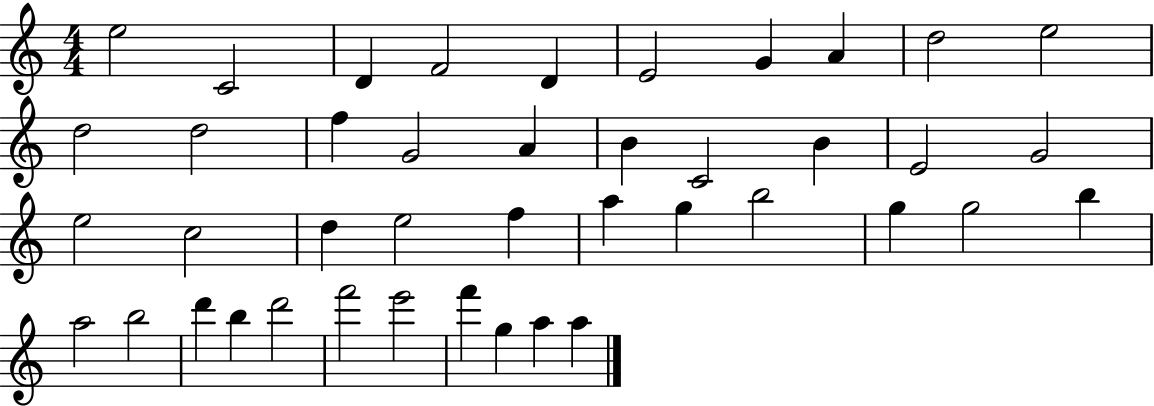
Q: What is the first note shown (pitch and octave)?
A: E5